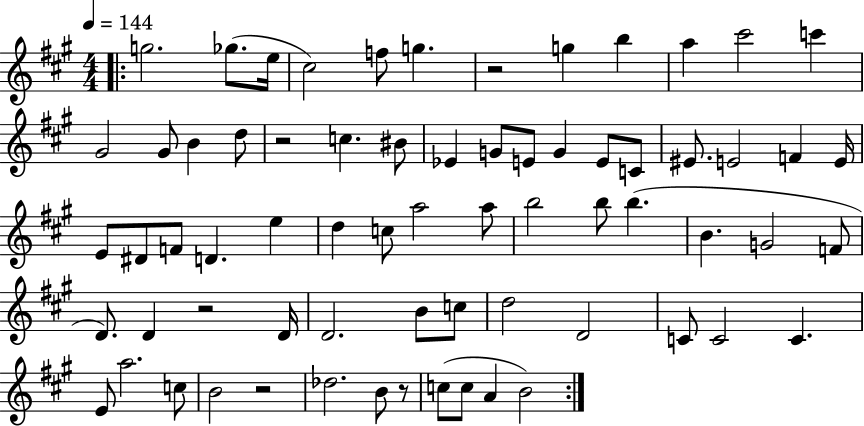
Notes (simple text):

G5/h. Gb5/e. E5/s C#5/h F5/e G5/q. R/h G5/q B5/q A5/q C#6/h C6/q G#4/h G#4/e B4/q D5/e R/h C5/q. B#4/e Eb4/q G4/e E4/e G4/q E4/e C4/e E#4/e. E4/h F4/q E4/s E4/e D#4/e F4/e D4/q. E5/q D5/q C5/e A5/h A5/e B5/h B5/e B5/q. B4/q. G4/h F4/e D4/e. D4/q R/h D4/s D4/h. B4/e C5/e D5/h D4/h C4/e C4/h C4/q. E4/e A5/h. C5/e B4/h R/h Db5/h. B4/e R/e C5/e C5/e A4/q B4/h